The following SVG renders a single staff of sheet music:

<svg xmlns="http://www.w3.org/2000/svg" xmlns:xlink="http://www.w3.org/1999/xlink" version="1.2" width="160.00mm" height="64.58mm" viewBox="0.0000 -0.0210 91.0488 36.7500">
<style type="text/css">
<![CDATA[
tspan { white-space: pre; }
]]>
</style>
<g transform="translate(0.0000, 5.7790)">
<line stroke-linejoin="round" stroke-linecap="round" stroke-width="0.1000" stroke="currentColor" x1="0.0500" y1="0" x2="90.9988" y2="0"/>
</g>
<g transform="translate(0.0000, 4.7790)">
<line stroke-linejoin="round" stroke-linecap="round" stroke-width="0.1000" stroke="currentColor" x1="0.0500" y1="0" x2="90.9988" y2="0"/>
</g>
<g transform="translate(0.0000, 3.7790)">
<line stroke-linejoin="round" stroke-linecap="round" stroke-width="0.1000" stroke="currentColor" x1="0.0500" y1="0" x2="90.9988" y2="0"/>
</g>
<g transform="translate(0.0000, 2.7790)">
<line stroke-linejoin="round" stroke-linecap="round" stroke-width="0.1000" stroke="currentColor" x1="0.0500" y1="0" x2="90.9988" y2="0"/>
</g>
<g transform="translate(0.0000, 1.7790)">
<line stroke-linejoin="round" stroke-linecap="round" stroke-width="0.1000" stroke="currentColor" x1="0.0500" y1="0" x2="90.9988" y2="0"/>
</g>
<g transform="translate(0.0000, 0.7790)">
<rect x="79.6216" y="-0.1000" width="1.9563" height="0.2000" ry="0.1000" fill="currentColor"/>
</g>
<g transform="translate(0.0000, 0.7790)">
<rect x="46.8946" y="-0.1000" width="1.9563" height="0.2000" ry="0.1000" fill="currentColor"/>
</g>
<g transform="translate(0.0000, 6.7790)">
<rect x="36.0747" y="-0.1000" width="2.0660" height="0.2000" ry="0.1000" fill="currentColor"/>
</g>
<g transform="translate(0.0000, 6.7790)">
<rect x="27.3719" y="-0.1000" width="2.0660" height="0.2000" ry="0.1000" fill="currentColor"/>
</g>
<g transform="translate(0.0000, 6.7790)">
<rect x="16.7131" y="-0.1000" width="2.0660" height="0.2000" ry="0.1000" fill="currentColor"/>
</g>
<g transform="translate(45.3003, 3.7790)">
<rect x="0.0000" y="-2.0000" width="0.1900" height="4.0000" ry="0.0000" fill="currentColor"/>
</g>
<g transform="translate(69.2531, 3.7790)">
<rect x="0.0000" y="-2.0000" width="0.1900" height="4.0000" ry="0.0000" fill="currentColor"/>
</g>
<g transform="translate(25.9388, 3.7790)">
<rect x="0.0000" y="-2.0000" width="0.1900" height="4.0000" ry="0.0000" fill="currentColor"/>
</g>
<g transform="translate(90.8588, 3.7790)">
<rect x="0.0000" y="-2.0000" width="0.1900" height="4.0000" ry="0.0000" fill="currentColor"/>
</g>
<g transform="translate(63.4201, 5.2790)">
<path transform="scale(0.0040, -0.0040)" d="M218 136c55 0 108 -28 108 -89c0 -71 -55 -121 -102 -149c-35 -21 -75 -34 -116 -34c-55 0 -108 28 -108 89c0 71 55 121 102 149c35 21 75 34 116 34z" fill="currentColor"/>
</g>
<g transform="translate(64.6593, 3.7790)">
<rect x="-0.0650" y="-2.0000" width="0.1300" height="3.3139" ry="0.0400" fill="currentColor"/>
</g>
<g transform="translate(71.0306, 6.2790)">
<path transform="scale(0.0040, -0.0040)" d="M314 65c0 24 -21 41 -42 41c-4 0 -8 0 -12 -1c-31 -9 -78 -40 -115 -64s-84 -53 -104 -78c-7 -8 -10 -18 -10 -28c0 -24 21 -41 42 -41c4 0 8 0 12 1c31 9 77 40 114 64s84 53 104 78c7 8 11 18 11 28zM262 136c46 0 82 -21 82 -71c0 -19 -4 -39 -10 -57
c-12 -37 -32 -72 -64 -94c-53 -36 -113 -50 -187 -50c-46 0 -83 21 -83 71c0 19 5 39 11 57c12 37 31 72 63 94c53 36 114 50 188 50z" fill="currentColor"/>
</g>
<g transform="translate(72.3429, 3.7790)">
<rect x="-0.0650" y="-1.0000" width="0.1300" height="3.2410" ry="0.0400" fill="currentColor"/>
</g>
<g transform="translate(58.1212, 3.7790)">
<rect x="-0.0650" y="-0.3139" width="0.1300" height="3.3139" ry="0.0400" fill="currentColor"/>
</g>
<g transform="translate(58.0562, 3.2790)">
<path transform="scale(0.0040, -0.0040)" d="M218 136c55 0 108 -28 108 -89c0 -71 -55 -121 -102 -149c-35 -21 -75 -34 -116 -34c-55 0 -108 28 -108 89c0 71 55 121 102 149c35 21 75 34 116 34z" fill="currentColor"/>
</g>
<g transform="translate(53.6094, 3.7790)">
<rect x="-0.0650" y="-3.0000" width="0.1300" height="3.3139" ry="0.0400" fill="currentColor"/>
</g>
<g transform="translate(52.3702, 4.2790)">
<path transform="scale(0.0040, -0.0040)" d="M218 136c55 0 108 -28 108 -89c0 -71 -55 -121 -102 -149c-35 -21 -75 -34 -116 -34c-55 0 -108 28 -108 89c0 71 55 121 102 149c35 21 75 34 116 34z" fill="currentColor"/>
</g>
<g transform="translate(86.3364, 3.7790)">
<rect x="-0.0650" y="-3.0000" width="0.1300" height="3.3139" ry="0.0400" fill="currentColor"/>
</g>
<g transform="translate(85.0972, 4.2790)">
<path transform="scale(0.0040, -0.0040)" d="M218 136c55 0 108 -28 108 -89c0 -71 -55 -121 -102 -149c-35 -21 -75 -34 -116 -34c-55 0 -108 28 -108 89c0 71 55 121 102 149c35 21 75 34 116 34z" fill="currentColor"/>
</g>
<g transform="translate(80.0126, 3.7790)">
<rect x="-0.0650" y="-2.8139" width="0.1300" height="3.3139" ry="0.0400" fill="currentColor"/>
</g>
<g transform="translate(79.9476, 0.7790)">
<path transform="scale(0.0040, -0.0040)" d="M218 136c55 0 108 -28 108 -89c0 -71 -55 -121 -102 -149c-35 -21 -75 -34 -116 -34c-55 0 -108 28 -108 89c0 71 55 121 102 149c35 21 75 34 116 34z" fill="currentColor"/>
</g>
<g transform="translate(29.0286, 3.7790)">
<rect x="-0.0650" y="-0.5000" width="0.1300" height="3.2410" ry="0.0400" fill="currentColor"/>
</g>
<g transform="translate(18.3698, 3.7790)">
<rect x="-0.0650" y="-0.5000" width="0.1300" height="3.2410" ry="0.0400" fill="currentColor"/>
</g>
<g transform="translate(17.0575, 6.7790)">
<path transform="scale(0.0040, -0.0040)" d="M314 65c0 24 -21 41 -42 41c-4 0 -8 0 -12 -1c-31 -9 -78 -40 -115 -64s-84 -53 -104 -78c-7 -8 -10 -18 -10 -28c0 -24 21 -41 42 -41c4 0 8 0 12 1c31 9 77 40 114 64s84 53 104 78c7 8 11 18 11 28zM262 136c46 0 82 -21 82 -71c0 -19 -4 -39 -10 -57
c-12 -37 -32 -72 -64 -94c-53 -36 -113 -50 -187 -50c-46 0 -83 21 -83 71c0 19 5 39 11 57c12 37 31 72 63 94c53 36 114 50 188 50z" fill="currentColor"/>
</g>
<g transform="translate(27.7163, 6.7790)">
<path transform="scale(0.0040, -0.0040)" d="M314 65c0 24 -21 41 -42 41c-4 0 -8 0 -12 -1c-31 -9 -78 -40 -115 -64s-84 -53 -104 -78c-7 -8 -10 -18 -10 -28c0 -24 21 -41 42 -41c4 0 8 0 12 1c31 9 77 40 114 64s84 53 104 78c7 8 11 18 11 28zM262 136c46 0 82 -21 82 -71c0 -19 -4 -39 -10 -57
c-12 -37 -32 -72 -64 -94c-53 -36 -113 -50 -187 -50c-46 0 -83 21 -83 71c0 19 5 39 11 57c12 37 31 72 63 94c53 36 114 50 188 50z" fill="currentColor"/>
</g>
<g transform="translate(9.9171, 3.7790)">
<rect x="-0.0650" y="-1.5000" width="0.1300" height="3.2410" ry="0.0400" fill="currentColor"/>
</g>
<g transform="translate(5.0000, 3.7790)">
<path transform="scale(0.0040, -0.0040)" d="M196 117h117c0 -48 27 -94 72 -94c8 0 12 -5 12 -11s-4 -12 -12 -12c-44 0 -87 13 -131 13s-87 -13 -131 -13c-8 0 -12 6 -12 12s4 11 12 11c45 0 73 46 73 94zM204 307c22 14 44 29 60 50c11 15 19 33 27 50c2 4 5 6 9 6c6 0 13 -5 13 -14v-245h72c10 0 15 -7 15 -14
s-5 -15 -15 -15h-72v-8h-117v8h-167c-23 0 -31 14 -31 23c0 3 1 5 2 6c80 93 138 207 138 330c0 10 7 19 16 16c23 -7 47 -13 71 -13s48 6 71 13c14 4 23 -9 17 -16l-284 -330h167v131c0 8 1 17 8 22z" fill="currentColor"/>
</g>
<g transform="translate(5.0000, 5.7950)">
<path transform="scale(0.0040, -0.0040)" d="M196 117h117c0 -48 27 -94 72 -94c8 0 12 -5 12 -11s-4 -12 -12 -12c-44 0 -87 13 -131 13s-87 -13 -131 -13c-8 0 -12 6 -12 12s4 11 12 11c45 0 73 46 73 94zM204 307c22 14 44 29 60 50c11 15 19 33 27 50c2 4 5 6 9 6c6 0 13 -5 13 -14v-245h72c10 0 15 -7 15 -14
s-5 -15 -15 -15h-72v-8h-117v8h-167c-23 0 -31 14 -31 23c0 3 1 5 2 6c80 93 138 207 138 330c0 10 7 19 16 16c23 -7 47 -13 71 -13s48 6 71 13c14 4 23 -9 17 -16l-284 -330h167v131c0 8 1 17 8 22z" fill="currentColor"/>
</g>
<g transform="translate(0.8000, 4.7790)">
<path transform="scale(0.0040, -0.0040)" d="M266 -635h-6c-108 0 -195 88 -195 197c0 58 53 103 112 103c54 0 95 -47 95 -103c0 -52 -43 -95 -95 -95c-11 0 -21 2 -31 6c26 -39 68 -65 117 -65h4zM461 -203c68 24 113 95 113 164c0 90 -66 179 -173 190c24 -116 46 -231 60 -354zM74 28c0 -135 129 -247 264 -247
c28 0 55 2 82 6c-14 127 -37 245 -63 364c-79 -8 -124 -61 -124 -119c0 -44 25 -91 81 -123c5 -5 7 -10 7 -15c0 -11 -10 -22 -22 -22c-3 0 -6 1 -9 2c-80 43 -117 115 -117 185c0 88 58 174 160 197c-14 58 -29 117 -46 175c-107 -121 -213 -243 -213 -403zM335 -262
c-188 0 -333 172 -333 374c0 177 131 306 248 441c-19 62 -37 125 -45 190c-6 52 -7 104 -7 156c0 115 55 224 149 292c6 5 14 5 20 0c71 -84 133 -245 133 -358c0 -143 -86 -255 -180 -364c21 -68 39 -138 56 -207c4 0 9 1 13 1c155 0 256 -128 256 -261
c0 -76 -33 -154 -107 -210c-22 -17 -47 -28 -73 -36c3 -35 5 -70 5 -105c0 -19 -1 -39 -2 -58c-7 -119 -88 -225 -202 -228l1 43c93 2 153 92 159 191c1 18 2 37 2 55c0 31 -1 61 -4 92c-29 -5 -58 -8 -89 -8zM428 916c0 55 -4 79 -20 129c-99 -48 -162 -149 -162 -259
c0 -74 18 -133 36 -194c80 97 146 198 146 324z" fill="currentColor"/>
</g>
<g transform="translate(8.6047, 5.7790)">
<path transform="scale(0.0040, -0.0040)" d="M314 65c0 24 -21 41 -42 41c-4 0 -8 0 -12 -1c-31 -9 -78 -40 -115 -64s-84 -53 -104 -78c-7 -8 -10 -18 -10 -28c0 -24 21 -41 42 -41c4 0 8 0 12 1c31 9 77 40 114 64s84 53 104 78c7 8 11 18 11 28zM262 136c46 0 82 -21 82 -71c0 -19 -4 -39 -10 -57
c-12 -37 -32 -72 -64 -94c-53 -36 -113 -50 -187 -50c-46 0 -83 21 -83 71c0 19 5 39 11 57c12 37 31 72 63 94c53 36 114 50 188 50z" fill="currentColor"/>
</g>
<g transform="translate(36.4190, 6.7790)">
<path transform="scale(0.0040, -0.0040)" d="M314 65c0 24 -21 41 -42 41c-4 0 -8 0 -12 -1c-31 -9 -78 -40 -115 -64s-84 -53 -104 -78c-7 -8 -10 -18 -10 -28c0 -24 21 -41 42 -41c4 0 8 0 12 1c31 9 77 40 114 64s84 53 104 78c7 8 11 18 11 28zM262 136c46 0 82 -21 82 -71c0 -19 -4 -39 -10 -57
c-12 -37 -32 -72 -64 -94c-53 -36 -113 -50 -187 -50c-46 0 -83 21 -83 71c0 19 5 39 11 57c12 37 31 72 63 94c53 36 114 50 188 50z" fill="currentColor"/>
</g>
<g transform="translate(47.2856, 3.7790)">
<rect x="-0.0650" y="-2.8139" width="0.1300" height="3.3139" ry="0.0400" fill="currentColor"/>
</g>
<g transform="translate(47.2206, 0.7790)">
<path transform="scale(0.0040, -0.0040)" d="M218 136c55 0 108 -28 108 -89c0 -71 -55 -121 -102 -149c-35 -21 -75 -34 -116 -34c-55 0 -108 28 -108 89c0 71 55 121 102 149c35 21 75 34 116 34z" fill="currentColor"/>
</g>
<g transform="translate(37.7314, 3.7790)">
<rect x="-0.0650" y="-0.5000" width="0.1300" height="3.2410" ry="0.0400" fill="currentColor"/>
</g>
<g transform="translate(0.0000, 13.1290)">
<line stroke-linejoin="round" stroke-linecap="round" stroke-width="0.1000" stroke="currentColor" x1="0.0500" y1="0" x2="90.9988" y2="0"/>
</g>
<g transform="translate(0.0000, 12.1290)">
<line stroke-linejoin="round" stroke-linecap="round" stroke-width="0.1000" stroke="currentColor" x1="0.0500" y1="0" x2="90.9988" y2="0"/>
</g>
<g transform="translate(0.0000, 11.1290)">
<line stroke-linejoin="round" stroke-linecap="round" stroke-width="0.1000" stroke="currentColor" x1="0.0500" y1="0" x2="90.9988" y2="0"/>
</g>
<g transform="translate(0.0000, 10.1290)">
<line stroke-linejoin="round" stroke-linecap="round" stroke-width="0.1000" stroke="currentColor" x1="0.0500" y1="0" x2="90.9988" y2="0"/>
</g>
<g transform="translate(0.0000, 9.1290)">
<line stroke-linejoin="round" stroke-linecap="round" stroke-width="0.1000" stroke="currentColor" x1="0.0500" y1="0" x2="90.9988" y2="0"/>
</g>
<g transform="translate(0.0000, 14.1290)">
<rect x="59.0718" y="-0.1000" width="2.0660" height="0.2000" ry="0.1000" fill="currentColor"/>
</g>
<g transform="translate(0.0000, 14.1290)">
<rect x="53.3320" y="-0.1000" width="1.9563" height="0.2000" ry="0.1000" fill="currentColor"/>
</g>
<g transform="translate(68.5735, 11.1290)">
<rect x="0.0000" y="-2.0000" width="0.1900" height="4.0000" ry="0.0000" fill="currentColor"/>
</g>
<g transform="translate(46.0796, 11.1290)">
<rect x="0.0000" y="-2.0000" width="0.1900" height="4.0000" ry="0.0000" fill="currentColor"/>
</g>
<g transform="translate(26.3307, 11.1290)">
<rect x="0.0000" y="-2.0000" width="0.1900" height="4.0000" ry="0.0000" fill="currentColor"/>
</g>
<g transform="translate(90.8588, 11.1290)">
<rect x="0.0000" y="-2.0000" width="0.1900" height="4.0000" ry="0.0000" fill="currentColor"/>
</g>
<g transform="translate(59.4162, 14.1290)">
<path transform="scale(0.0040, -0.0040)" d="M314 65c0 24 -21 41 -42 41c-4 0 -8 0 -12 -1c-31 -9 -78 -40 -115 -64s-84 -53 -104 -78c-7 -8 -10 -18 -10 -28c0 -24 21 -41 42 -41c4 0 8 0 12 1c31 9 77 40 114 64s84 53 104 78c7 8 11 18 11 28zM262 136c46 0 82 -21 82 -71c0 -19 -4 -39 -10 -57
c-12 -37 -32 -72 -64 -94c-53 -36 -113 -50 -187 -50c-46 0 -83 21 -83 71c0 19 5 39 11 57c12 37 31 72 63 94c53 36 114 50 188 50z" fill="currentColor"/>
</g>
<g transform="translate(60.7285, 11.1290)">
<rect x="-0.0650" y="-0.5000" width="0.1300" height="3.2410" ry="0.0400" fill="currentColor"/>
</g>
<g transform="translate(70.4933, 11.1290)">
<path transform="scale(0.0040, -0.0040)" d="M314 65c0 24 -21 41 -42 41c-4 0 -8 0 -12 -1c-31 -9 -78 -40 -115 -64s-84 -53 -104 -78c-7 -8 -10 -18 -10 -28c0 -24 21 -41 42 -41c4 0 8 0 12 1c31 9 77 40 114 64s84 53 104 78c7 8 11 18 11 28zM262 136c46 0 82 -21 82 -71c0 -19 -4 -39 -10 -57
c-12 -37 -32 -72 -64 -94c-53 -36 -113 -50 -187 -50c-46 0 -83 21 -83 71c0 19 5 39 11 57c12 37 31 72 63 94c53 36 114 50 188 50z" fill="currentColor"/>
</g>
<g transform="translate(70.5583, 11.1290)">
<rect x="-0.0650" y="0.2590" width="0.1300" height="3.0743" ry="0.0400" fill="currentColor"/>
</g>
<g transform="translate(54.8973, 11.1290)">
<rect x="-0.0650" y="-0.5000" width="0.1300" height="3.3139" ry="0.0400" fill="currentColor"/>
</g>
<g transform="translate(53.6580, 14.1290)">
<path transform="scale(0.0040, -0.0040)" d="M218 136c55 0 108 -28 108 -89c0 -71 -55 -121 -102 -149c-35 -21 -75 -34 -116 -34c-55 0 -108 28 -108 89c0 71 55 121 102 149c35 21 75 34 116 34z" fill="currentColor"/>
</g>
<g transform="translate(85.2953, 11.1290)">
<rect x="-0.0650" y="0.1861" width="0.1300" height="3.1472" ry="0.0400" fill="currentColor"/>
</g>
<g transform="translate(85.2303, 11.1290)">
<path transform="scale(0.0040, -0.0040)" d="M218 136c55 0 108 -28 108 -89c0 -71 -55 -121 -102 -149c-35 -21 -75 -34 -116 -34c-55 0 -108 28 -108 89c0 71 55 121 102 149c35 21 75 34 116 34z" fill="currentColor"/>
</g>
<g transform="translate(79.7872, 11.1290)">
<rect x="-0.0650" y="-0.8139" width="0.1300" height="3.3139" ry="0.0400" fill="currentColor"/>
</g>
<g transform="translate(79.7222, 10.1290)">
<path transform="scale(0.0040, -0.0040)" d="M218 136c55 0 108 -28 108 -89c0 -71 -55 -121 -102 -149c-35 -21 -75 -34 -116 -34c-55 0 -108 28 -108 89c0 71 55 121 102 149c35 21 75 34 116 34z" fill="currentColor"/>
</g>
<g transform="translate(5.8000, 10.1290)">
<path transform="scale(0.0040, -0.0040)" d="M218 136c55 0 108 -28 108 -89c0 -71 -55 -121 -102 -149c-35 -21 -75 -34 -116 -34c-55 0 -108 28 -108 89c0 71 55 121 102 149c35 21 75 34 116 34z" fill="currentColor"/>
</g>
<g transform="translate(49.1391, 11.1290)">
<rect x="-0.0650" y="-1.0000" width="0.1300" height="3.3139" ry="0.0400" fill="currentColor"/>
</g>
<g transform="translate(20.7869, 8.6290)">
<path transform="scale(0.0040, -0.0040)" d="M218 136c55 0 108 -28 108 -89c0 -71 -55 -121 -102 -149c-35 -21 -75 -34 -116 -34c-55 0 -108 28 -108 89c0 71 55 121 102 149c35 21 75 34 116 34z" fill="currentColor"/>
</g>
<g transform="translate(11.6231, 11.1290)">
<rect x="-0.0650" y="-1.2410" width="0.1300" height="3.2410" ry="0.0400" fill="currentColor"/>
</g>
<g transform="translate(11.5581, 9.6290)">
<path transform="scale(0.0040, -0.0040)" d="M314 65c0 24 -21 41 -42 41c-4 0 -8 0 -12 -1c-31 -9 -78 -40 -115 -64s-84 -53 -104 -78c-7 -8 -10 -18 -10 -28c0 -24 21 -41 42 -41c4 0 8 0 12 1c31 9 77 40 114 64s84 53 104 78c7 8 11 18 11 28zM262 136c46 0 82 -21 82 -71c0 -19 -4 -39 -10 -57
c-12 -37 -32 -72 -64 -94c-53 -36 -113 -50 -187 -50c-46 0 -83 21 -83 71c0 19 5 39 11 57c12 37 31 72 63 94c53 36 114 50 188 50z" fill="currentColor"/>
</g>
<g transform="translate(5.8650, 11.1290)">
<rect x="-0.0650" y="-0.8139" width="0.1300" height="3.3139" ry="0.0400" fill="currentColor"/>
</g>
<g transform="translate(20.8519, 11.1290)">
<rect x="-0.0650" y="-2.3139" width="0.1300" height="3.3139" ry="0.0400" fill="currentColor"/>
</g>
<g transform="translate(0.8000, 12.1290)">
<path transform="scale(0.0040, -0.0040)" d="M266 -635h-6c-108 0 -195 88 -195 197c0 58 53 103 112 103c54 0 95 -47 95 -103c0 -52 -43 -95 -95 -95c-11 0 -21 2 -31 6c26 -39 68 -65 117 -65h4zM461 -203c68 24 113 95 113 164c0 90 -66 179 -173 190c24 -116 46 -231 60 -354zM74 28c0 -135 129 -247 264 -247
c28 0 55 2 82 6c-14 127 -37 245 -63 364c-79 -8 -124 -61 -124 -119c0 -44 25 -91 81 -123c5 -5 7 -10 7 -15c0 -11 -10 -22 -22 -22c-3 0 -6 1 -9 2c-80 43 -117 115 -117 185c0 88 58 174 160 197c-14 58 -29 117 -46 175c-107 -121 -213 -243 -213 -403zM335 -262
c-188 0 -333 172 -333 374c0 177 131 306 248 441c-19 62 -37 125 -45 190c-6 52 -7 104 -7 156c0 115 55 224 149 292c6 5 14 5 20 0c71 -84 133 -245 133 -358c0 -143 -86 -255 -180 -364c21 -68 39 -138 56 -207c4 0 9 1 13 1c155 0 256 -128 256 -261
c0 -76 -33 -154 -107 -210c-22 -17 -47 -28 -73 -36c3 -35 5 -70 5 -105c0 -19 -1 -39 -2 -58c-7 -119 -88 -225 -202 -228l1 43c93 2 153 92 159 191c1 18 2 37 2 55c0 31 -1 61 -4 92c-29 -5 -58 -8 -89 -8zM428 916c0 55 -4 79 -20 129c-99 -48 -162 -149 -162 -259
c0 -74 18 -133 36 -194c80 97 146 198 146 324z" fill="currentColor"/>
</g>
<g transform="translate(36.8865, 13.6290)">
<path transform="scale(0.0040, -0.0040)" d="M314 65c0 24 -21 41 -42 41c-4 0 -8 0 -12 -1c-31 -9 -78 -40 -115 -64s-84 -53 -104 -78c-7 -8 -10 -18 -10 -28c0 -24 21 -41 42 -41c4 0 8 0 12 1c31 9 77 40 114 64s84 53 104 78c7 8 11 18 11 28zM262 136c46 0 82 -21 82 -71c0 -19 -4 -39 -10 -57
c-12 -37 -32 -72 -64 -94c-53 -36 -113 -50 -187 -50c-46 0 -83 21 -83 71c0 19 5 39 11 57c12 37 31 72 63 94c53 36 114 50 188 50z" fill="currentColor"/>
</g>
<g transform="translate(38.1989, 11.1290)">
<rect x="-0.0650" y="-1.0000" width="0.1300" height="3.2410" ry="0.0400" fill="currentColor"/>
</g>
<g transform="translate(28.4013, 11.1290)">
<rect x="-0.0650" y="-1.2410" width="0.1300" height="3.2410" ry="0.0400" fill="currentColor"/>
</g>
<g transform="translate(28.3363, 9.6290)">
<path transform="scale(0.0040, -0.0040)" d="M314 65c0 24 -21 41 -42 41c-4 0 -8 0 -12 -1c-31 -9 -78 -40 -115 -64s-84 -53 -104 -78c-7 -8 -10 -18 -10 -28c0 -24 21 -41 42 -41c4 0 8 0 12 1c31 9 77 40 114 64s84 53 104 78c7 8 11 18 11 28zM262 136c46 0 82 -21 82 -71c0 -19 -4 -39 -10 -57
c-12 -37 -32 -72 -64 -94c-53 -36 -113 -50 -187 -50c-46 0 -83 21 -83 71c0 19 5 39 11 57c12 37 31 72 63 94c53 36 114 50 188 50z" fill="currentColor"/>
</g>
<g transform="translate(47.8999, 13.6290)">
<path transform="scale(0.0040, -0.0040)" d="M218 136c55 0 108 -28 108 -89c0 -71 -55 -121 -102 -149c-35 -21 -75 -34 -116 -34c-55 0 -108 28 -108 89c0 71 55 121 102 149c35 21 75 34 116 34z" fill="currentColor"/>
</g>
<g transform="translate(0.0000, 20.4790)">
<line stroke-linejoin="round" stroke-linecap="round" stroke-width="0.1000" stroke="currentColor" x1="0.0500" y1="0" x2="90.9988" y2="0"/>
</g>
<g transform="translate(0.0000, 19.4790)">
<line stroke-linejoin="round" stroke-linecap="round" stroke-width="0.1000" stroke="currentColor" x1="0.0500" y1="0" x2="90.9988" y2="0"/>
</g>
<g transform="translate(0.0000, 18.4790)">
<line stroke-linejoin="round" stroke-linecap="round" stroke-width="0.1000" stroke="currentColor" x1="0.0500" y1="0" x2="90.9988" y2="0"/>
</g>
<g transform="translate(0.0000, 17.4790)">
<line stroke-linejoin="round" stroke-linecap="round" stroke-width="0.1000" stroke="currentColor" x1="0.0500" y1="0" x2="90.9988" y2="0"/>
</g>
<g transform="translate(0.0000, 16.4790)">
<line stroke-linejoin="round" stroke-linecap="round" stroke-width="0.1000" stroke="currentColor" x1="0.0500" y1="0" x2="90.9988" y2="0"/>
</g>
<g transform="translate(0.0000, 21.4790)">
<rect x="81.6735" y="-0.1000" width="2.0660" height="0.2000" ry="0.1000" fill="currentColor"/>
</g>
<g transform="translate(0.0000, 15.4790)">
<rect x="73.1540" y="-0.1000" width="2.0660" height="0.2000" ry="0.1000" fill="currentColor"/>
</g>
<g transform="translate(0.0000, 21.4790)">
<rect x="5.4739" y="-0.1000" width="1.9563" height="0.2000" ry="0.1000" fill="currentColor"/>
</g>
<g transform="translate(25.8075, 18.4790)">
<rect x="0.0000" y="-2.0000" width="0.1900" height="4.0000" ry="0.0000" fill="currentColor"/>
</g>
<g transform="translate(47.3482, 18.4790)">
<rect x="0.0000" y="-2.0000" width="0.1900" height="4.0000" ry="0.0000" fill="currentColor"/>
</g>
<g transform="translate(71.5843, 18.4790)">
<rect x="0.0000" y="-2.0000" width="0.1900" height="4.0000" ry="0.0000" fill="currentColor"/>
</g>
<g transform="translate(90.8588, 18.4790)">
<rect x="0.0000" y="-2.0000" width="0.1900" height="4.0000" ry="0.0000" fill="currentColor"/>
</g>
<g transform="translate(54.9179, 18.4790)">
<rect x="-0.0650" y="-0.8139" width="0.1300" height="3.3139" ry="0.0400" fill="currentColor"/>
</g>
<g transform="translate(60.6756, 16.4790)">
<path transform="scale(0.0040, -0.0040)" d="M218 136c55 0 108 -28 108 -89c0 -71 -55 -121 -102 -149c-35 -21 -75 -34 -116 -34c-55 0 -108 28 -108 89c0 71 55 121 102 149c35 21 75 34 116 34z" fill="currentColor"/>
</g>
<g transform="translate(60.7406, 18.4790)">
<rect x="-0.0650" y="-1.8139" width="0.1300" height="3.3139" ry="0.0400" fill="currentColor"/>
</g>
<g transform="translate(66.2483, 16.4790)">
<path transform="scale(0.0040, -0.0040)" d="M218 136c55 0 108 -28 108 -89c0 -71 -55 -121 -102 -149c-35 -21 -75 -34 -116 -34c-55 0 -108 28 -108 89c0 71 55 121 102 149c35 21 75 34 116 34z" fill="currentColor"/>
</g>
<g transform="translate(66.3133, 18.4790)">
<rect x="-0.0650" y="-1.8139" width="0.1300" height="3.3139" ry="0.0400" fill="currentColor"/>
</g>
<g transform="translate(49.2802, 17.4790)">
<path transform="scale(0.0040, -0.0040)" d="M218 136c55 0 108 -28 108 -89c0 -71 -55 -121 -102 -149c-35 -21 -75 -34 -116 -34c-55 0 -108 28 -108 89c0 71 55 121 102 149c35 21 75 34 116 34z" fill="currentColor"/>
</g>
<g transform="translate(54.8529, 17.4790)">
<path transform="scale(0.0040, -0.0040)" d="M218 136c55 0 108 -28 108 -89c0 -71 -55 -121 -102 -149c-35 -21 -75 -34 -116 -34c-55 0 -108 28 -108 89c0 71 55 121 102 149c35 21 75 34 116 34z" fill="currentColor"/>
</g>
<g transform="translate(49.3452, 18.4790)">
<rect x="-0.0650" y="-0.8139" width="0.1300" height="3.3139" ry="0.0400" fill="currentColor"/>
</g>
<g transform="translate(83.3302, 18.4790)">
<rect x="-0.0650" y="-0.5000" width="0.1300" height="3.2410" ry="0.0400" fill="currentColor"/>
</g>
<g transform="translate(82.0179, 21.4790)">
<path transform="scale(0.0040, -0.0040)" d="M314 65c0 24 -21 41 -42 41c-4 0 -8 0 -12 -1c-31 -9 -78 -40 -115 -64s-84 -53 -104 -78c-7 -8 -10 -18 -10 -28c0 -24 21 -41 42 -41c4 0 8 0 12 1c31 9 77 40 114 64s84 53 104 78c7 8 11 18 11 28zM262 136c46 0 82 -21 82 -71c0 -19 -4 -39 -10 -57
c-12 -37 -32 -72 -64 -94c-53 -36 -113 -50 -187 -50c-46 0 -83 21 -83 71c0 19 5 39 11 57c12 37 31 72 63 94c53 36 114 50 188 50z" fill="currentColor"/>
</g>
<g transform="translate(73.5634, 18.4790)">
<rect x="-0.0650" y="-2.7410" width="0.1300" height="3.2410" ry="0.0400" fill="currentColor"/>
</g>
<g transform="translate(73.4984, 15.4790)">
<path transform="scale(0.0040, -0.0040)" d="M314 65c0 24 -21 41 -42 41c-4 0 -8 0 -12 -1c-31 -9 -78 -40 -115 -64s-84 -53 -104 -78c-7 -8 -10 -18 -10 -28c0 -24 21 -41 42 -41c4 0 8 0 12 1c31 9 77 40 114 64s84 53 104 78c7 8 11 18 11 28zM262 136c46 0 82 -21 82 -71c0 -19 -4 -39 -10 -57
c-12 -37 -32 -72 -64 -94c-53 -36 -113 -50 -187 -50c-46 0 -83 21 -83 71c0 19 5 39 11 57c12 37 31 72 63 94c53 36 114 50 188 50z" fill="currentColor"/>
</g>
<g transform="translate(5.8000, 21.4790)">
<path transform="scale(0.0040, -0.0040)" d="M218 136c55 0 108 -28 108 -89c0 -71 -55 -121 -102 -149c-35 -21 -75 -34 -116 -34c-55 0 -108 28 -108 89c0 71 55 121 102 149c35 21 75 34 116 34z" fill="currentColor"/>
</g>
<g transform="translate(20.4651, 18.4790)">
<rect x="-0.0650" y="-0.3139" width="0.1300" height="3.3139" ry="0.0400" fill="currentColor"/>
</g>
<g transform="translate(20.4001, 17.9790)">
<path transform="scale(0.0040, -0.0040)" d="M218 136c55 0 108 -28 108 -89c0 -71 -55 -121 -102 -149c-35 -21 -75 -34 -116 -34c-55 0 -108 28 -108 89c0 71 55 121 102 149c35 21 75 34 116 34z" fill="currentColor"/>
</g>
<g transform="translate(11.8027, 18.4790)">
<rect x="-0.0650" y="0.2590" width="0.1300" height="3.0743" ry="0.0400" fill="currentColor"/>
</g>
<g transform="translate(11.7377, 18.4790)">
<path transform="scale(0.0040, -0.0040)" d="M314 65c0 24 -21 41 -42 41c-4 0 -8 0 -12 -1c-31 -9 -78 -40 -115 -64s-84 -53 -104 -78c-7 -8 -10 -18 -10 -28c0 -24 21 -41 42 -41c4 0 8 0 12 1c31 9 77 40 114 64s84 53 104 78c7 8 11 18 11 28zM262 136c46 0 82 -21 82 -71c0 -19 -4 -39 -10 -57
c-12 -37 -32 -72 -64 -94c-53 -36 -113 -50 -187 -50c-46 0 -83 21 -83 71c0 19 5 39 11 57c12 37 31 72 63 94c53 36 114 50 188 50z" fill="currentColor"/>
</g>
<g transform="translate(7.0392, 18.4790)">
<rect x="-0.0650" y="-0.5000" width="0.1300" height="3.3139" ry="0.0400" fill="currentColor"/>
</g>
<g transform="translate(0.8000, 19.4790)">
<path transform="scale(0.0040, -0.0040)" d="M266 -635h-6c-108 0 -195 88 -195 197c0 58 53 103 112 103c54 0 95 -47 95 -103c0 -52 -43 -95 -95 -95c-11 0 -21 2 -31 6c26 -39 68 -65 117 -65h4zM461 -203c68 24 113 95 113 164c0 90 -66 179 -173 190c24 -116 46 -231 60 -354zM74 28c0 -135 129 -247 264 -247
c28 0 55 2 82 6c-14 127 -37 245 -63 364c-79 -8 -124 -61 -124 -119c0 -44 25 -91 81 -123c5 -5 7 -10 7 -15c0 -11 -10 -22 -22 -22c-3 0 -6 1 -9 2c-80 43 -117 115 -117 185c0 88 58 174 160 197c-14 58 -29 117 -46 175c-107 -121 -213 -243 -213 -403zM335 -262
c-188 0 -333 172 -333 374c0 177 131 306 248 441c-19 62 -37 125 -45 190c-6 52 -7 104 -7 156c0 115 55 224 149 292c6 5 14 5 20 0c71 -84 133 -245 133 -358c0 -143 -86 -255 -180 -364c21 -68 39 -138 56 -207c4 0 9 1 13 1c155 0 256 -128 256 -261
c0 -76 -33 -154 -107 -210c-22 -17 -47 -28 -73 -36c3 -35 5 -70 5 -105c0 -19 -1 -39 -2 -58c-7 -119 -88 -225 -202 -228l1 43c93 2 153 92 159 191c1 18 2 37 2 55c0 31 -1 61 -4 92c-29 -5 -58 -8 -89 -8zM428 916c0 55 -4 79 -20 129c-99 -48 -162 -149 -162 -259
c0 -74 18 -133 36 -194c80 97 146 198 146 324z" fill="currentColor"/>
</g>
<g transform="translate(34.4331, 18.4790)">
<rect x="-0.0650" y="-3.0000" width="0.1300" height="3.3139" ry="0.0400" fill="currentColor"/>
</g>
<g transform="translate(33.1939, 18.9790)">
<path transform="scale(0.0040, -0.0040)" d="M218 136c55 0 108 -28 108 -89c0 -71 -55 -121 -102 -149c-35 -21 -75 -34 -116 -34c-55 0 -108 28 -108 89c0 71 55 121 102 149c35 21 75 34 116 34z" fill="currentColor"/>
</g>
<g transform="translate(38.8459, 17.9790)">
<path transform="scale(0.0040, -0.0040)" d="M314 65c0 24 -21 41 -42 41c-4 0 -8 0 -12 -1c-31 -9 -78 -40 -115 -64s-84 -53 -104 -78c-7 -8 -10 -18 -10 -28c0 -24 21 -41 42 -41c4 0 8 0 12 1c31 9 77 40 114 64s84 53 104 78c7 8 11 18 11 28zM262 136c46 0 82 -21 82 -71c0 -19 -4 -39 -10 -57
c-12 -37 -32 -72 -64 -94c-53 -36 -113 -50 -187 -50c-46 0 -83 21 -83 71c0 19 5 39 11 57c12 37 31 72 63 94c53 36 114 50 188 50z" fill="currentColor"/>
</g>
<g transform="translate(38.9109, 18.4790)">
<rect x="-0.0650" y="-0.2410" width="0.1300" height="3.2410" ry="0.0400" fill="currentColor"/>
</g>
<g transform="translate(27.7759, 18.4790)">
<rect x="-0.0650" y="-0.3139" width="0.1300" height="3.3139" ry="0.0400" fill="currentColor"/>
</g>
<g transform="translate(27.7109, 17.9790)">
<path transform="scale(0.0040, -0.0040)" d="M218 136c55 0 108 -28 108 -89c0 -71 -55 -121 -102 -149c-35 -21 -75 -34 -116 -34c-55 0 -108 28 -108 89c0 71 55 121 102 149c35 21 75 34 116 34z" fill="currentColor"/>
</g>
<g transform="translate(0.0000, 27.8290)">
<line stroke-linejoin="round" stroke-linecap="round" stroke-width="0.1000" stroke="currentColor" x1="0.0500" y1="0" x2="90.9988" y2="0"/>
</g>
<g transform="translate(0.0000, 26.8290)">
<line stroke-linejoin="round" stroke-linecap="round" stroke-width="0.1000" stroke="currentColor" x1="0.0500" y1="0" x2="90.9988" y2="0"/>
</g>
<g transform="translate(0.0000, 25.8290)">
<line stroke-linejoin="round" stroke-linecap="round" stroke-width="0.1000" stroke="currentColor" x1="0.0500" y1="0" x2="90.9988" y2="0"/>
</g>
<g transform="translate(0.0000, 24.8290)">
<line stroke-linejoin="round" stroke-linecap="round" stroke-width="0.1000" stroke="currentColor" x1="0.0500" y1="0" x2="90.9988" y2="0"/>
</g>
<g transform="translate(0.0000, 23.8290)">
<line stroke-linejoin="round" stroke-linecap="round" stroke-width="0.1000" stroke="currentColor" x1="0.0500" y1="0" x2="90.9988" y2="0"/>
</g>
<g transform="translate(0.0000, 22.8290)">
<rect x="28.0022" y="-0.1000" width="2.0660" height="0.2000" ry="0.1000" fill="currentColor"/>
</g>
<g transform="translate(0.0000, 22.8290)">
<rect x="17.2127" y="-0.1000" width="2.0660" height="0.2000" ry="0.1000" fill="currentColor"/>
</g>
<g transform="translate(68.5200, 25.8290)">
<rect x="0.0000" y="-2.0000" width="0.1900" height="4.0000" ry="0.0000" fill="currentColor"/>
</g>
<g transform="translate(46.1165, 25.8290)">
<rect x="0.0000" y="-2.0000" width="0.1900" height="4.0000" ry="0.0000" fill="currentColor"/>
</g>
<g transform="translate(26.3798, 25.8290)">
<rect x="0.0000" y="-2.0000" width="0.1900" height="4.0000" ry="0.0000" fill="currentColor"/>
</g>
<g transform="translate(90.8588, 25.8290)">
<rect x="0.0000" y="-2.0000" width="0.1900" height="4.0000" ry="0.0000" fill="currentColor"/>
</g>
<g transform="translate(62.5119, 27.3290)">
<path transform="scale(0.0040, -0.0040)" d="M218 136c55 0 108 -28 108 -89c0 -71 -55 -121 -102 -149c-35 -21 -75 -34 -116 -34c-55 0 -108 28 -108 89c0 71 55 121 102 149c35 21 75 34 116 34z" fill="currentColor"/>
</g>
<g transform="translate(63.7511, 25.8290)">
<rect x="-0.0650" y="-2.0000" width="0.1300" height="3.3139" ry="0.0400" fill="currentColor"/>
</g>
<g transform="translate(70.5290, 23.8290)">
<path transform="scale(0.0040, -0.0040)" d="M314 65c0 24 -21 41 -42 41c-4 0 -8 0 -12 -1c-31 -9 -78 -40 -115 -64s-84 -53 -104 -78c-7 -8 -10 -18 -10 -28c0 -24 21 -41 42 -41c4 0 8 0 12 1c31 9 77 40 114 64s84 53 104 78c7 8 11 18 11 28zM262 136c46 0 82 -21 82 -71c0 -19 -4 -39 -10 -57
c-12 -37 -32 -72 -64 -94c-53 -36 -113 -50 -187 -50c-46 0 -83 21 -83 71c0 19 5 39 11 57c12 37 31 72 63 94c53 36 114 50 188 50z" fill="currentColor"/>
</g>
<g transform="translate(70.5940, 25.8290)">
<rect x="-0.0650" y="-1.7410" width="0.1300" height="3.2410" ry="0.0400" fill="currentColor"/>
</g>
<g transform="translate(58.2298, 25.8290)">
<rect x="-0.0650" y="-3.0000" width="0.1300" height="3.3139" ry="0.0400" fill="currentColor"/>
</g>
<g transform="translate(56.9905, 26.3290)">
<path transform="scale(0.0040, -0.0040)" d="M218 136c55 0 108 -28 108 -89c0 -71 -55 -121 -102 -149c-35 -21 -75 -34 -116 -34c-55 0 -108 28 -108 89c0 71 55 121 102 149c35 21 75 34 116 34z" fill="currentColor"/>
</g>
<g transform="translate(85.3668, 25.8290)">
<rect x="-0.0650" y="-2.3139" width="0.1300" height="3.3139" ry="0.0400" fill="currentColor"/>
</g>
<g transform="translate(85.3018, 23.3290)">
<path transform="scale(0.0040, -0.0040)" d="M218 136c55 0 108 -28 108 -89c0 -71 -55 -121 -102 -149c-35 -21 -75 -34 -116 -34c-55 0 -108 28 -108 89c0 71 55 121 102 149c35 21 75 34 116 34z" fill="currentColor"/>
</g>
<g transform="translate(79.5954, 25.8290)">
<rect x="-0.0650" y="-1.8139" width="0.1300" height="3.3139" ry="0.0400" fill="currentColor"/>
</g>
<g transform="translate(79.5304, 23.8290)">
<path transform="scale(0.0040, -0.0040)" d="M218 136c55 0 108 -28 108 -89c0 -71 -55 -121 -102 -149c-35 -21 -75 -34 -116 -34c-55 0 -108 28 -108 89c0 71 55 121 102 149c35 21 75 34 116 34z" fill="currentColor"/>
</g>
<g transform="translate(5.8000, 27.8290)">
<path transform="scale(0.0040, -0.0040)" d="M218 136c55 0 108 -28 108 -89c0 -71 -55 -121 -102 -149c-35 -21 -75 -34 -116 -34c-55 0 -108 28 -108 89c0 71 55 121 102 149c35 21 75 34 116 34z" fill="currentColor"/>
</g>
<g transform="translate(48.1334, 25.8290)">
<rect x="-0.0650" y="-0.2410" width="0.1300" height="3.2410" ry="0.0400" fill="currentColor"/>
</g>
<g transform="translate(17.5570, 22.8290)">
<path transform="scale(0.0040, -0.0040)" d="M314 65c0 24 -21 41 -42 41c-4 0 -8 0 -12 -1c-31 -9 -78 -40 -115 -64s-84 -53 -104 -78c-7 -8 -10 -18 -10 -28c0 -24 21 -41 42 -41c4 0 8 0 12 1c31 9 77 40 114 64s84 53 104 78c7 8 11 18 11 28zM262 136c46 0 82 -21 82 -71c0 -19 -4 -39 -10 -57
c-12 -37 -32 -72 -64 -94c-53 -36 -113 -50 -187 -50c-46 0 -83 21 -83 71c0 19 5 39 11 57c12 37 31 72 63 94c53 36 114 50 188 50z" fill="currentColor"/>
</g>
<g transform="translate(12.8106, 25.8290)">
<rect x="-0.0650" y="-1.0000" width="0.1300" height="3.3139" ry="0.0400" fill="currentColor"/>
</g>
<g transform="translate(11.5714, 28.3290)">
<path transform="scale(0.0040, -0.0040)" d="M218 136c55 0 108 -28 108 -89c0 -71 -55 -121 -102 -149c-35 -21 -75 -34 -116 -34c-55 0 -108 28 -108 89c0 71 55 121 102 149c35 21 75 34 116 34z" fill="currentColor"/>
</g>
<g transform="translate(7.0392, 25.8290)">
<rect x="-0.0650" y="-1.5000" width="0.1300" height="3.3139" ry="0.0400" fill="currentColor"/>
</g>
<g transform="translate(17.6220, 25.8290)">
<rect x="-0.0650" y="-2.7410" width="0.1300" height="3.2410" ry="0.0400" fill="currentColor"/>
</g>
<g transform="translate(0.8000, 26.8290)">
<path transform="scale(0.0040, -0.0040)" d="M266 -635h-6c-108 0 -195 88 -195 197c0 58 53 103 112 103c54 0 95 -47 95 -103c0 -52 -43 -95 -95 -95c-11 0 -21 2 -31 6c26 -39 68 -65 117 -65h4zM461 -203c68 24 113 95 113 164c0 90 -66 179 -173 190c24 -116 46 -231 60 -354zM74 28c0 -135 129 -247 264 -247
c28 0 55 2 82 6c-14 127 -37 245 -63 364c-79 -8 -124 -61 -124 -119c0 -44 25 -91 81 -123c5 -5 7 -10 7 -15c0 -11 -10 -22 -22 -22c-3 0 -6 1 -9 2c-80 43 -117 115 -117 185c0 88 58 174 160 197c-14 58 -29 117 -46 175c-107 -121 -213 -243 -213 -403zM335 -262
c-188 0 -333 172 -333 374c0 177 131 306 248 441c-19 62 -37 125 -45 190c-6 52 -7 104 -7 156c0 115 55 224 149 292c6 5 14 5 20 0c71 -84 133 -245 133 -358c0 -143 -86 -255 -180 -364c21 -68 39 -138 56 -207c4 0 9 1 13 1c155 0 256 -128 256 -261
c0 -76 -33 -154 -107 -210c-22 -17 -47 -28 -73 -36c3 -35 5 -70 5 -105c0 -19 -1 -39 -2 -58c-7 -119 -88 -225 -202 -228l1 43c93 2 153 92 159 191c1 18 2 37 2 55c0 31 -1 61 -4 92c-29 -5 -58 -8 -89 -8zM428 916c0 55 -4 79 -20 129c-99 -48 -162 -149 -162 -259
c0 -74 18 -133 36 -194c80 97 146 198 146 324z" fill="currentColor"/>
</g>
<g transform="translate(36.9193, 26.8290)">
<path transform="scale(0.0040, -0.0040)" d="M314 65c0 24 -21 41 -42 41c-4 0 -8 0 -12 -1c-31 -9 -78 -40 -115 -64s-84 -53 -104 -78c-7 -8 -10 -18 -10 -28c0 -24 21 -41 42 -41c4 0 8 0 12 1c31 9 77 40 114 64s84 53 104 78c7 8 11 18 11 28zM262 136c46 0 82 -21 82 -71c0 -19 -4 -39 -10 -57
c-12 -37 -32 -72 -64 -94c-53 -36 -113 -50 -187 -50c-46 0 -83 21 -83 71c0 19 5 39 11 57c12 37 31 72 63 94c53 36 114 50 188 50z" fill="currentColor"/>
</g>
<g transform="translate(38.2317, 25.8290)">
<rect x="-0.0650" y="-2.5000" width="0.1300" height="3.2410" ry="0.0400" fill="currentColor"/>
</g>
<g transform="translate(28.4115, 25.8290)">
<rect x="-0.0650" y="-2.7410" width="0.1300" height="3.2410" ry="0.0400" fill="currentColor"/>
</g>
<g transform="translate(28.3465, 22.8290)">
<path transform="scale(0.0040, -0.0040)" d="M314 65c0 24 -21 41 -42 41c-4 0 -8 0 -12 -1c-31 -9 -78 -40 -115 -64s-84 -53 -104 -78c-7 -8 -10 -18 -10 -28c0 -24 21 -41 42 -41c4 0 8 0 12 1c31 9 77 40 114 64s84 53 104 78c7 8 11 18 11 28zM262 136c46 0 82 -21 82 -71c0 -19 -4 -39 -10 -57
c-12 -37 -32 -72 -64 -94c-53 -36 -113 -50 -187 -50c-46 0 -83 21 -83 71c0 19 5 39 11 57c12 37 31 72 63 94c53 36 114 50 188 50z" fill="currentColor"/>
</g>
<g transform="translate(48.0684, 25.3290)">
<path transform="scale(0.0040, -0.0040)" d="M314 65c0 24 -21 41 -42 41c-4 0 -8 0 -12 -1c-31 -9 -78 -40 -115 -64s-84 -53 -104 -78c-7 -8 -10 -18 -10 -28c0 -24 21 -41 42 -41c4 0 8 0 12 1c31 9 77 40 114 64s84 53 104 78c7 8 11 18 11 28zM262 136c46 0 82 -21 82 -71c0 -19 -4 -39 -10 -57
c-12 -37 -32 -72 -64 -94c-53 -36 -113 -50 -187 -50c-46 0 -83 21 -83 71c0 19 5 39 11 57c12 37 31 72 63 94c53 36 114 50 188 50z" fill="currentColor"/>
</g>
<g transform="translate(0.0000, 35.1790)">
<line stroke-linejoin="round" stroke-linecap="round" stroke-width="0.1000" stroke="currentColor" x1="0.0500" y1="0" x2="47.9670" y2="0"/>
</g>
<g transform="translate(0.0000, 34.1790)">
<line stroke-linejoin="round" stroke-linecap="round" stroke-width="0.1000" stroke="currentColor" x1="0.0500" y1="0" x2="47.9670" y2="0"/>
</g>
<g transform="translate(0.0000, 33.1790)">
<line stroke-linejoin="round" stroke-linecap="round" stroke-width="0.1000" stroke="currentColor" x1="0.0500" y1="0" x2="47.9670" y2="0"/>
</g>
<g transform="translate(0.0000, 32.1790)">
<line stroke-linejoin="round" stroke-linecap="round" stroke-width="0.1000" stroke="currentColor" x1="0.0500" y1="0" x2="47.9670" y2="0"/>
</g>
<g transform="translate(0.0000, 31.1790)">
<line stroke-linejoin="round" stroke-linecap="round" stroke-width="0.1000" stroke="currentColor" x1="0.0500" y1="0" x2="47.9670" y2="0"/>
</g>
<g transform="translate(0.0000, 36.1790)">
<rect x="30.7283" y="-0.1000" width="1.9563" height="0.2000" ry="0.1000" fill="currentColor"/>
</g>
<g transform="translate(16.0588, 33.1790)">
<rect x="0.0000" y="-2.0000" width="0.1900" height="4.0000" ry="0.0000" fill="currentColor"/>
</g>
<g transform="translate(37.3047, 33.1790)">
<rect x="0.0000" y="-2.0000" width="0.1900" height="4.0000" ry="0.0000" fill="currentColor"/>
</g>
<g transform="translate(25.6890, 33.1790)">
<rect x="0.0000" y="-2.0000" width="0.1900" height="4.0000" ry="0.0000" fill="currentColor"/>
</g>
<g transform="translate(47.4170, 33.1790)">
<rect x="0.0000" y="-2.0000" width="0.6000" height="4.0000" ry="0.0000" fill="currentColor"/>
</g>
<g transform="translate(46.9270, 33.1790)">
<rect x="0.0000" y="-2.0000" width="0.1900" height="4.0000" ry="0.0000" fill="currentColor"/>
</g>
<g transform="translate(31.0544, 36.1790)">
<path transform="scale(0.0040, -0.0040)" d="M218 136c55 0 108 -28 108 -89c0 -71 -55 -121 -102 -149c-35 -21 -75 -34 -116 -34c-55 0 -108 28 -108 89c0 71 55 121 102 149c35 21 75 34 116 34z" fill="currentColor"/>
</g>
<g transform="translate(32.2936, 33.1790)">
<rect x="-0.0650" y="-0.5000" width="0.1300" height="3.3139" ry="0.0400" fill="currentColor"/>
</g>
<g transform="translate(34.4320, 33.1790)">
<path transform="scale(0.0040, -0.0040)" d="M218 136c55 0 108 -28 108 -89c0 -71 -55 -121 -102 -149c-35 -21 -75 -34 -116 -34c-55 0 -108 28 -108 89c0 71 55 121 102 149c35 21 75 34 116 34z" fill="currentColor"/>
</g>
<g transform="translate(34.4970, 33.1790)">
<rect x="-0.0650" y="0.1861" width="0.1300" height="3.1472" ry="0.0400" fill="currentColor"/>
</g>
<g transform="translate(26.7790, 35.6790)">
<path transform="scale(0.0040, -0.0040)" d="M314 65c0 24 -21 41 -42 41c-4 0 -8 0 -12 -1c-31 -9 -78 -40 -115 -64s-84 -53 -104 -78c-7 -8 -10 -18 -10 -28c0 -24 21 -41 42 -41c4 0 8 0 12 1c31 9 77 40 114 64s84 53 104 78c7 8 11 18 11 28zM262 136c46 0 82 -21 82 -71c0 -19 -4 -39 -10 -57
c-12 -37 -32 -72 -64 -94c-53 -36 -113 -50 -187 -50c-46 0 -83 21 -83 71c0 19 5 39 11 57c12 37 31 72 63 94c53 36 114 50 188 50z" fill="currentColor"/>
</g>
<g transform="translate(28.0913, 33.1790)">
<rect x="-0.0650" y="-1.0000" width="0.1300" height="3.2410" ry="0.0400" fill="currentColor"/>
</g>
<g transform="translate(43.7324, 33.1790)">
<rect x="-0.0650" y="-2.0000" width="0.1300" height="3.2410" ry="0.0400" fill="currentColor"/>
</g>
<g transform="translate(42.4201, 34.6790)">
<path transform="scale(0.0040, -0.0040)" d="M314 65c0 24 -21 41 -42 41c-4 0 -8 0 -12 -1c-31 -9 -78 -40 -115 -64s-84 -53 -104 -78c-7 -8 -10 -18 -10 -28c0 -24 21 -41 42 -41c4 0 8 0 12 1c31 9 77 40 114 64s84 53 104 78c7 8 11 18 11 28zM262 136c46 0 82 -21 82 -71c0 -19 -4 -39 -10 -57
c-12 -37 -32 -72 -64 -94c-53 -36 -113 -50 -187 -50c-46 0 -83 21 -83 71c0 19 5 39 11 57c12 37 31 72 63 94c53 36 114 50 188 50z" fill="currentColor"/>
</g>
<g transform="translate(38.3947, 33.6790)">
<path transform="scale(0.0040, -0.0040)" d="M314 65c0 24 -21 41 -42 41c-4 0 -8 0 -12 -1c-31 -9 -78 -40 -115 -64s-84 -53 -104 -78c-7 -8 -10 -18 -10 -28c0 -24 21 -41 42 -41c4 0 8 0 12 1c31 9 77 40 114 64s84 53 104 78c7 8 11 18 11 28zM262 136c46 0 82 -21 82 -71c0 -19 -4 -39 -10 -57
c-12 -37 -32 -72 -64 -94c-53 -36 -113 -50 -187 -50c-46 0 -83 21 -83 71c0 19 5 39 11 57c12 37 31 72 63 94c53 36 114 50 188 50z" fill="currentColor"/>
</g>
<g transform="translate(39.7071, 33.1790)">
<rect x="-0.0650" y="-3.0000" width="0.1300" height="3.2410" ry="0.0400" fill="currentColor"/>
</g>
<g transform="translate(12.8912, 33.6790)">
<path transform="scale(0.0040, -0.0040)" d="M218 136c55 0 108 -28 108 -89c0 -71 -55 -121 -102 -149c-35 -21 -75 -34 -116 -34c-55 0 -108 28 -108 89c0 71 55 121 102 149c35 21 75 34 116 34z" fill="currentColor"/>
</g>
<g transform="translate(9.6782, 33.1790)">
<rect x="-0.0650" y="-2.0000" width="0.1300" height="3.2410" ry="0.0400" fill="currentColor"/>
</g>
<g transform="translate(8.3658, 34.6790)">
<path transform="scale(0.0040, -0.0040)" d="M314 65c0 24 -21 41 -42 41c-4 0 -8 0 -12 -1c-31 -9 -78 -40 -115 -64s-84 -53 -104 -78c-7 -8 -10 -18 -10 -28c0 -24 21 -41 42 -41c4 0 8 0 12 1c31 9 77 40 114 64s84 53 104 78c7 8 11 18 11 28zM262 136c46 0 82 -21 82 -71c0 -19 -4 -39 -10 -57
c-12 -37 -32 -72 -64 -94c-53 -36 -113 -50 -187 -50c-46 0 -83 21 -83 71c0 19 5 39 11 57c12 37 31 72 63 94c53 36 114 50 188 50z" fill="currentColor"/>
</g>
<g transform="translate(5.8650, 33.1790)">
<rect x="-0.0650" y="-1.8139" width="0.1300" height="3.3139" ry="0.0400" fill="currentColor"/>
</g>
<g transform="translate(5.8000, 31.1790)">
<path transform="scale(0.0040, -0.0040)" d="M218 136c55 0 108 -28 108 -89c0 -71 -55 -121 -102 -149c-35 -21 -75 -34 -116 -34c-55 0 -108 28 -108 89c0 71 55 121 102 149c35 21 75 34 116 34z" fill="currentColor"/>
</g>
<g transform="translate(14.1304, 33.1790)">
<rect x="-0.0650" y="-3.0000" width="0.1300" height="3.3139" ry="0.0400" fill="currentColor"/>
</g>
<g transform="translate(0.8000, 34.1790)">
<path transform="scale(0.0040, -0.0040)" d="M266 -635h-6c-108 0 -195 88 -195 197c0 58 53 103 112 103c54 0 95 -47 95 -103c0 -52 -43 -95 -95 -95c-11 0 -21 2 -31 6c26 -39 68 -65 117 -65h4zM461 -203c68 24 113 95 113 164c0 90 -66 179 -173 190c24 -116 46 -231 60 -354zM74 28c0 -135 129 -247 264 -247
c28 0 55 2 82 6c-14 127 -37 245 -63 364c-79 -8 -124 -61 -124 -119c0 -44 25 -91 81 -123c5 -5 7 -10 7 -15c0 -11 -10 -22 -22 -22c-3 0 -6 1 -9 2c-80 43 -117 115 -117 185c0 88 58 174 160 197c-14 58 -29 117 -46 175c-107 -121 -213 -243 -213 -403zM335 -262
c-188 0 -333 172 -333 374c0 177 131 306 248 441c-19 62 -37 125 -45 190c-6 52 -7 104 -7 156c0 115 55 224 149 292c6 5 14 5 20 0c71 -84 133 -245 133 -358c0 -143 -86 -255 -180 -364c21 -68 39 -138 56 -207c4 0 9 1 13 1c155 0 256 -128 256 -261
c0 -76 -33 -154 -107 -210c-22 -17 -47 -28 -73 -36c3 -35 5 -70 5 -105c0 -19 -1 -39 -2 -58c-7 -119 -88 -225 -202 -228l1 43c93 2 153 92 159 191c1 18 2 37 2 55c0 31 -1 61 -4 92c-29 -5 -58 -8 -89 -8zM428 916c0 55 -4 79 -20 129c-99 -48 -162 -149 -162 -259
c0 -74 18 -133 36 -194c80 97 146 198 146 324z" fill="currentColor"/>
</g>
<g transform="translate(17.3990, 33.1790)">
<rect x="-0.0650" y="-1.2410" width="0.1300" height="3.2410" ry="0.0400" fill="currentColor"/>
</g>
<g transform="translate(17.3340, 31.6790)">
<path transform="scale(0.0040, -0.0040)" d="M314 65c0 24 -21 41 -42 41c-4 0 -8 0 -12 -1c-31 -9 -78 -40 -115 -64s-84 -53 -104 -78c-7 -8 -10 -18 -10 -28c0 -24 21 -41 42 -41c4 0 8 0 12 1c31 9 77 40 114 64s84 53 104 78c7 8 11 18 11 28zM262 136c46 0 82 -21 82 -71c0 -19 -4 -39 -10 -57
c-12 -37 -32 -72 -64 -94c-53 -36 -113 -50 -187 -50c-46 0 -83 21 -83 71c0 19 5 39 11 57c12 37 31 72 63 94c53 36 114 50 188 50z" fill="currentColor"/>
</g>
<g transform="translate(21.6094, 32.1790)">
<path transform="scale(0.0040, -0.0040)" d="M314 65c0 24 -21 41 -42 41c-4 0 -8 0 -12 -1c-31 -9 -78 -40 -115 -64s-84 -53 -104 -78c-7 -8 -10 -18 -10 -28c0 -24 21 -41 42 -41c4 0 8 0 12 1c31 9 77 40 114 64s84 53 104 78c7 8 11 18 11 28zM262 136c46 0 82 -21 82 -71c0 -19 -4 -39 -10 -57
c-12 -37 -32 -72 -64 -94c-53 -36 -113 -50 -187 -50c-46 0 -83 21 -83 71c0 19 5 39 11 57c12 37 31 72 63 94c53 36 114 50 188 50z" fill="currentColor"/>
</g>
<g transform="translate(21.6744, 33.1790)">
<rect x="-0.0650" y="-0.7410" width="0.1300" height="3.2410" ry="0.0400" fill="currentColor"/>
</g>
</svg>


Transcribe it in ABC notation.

X:1
T:
M:4/4
L:1/8
K:C
E4 C4 | C4 C4 | a2 A2 c2 F2 | D4 a2 A2 |
d2 e4 g2 | e4 D4 | D2 C2 C4 | B4 d2 B2 |
C2 B4 c2 | c2 A2 c4 | d2 d2 f2 f2 | a4 C4 |
E2 D2 a4 | a4 G4 | c4 A2 F2 | f4 f2 g2 |
f2 F4 A2 | e4 d4 | D4 C2 B2 | A4 F4 |]